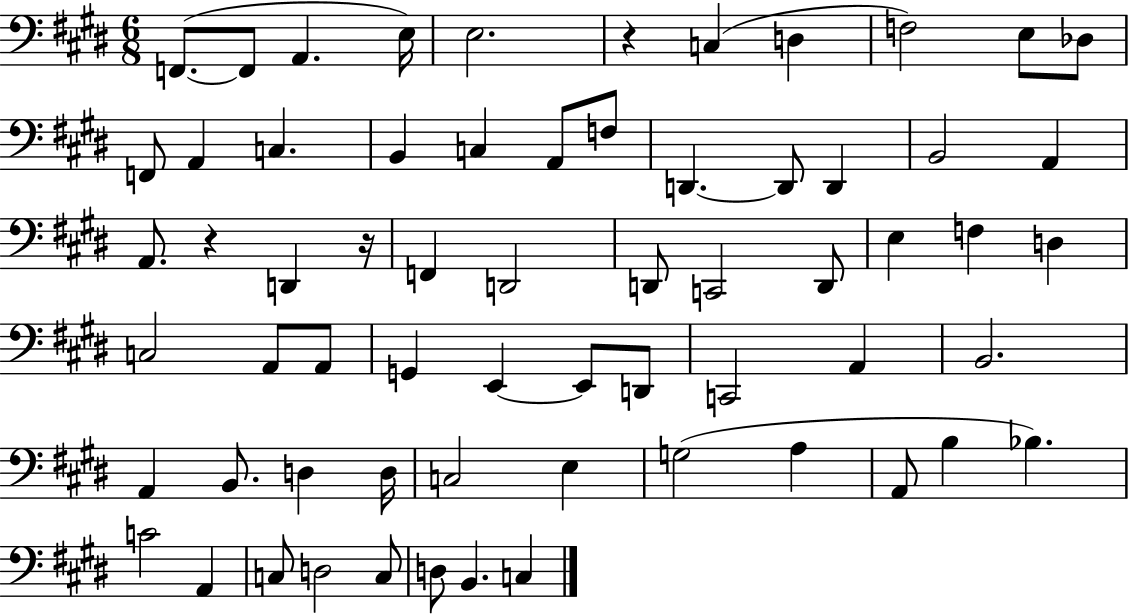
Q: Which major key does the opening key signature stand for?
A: E major